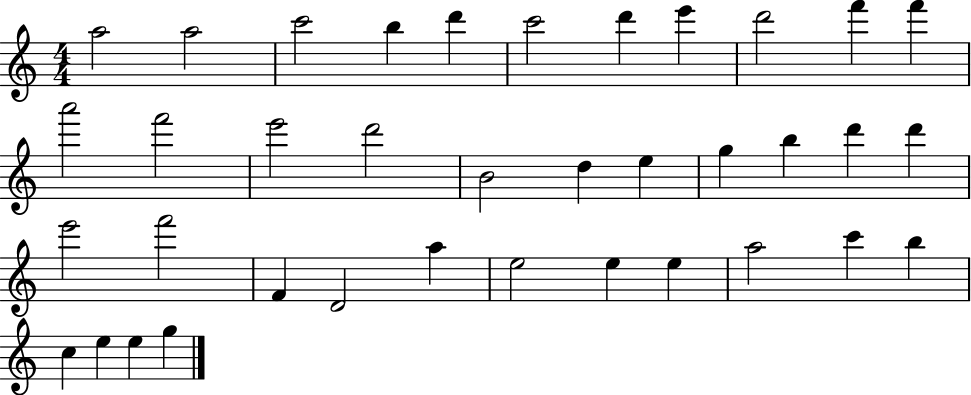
X:1
T:
M:4/4
L:1/8
K:C
a4 a4 | c'4 b2 d'2 | c'4 d'2 e'2 | d'4 f'2 f'2 |
a'4 f'4 | e'4 d'4 | B4 d2 e2 | g2 b2 d'2 d'2 |
e'4 f'4 | F2 D4 a2 | e4 e2 e2 | a4 c'2 b2 |
c2 e2 e2 g2 |]